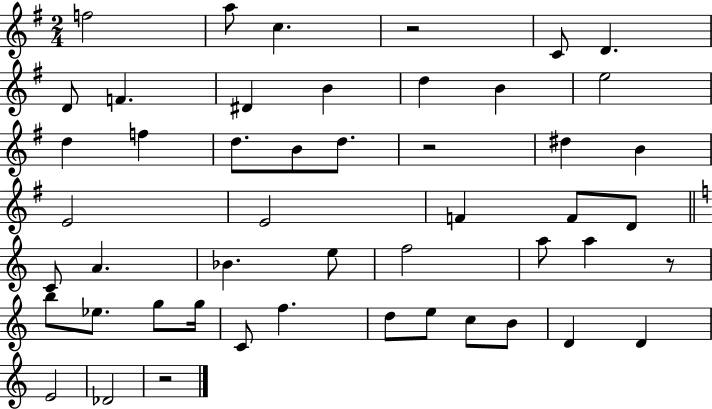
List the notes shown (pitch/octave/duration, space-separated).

F5/h A5/e C5/q. R/h C4/e D4/q. D4/e F4/q. D#4/q B4/q D5/q B4/q E5/h D5/q F5/q D5/e. B4/e D5/e. R/h D#5/q B4/q E4/h E4/h F4/q F4/e D4/e C4/e A4/q. Bb4/q. E5/e F5/h A5/e A5/q R/e B5/e Eb5/e. G5/e G5/s C4/e F5/q. D5/e E5/e C5/e B4/e D4/q D4/q E4/h Db4/h R/h